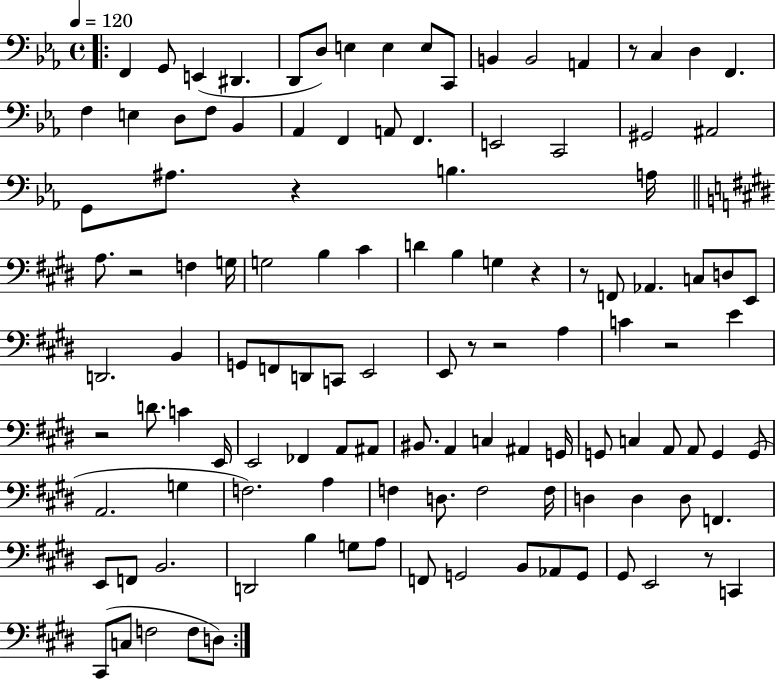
{
  \clef bass
  \time 4/4
  \defaultTimeSignature
  \key ees \major
  \tempo 4 = 120
  \repeat volta 2 { \bar ".|:" f,4 g,8 e,4( dis,4. | d,8 d8) e4 e4 e8 c,8 | b,4 b,2 a,4 | r8 c4 d4 f,4. | \break f4 e4 d8 f8 bes,4 | aes,4 f,4 a,8 f,4. | e,2 c,2 | gis,2 ais,2 | \break g,8 ais8. r4 b4. a16 | \bar "||" \break \key e \major a8. r2 f4 g16 | g2 b4 cis'4 | d'4 b4 g4 r4 | r8 f,8 aes,4. c8 d8 e,8 | \break d,2. b,4 | g,8 f,8 d,8 c,8 e,2 | e,8 r8 r2 a4 | c'4 r2 e'4 | \break r2 d'8. c'4 e,16 | e,2 fes,4 a,8 ais,8 | bis,8. a,4 c4 ais,4 g,16 | g,8 c4 a,8 a,8 g,4 g,8( | \break a,2. g4 | f2.) a4 | f4 d8. f2 f16 | d4 d4 d8 f,4. | \break e,8 f,8 b,2. | d,2 b4 g8 a8 | f,8 g,2 b,8 aes,8 g,8 | gis,8 e,2 r8 c,4 | \break cis,8( c8 f2 f8 d8) | }
}